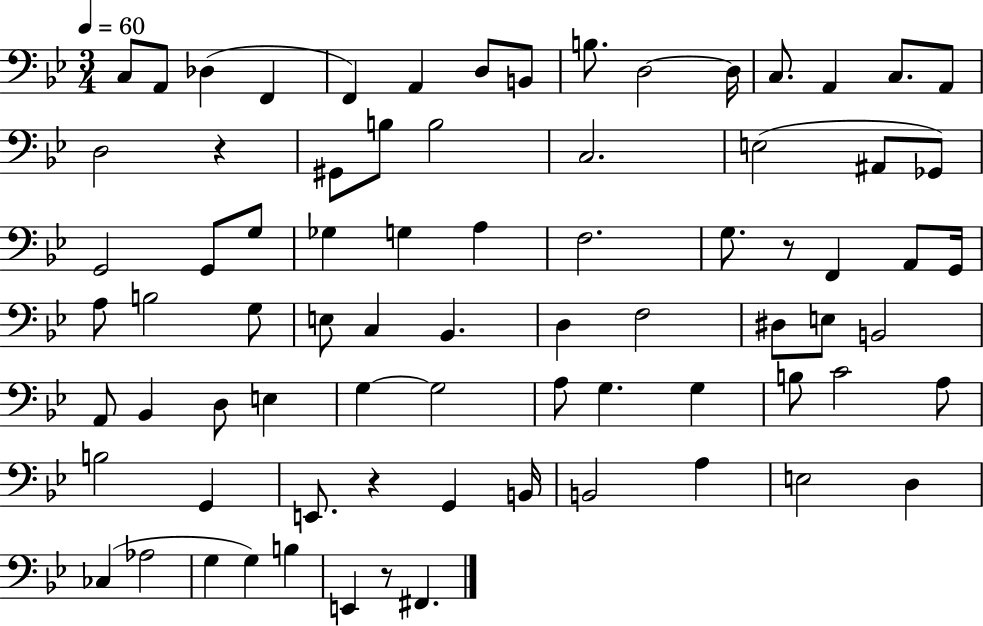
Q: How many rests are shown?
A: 4